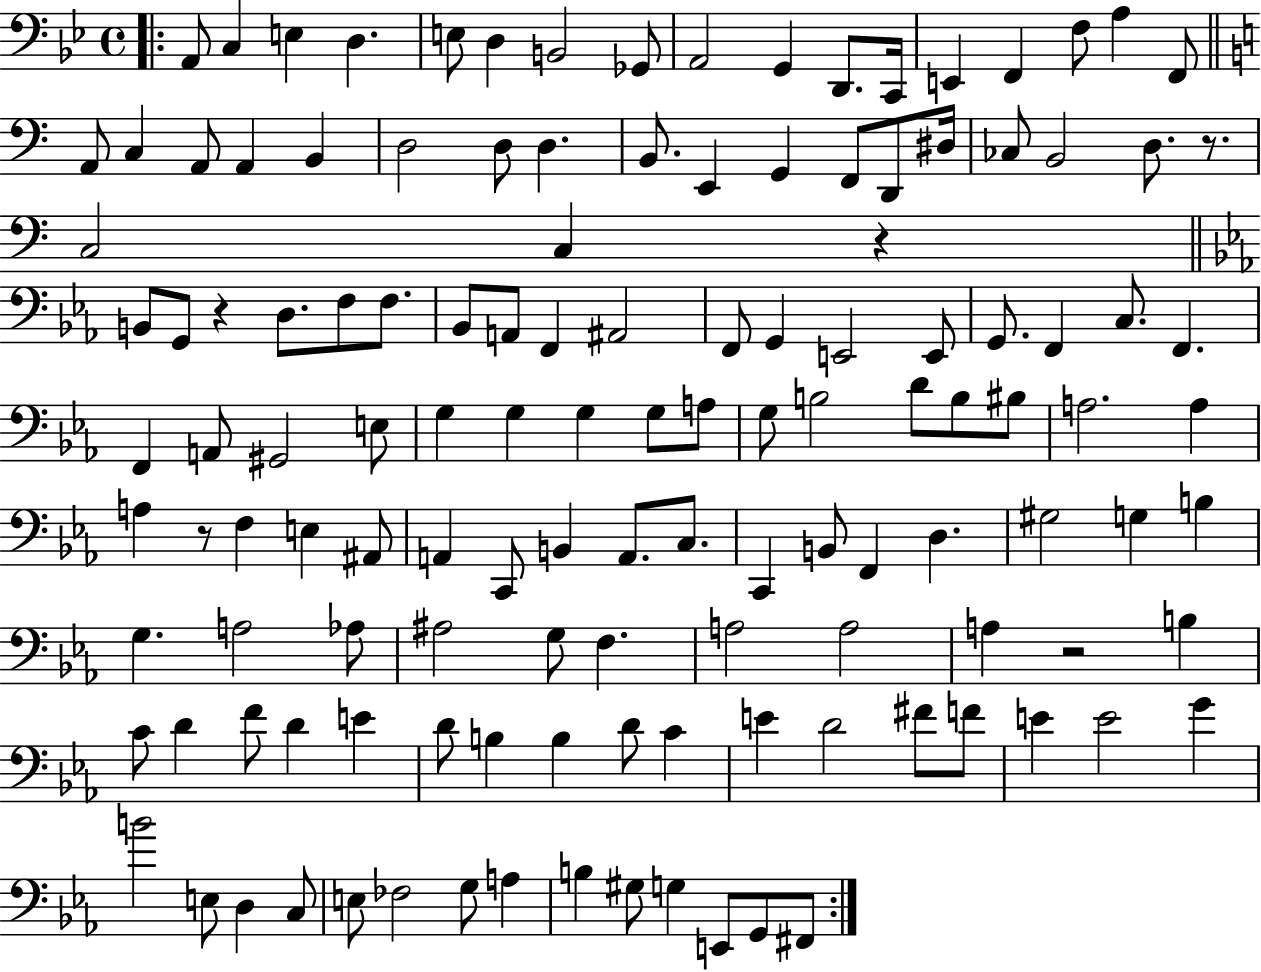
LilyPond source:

{
  \clef bass
  \time 4/4
  \defaultTimeSignature
  \key bes \major
  \repeat volta 2 { \bar ".|:" a,8 c4 e4 d4. | e8 d4 b,2 ges,8 | a,2 g,4 d,8. c,16 | e,4 f,4 f8 a4 f,8 | \break \bar "||" \break \key c \major a,8 c4 a,8 a,4 b,4 | d2 d8 d4. | b,8. e,4 g,4 f,8 d,8 dis16 | ces8 b,2 d8. r8. | \break c2 c4 r4 | \bar "||" \break \key ees \major b,8 g,8 r4 d8. f8 f8. | bes,8 a,8 f,4 ais,2 | f,8 g,4 e,2 e,8 | g,8. f,4 c8. f,4. | \break f,4 a,8 gis,2 e8 | g4 g4 g4 g8 a8 | g8 b2 d'8 b8 bis8 | a2. a4 | \break a4 r8 f4 e4 ais,8 | a,4 c,8 b,4 a,8. c8. | c,4 b,8 f,4 d4. | gis2 g4 b4 | \break g4. a2 aes8 | ais2 g8 f4. | a2 a2 | a4 r2 b4 | \break c'8 d'4 f'8 d'4 e'4 | d'8 b4 b4 d'8 c'4 | e'4 d'2 fis'8 f'8 | e'4 e'2 g'4 | \break b'2 e8 d4 c8 | e8 fes2 g8 a4 | b4 gis8 g4 e,8 g,8 fis,8 | }
}